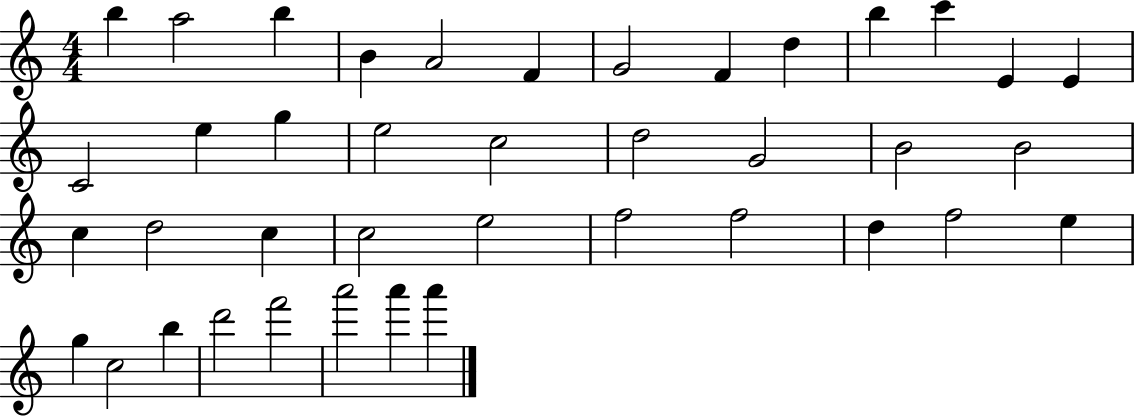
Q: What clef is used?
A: treble